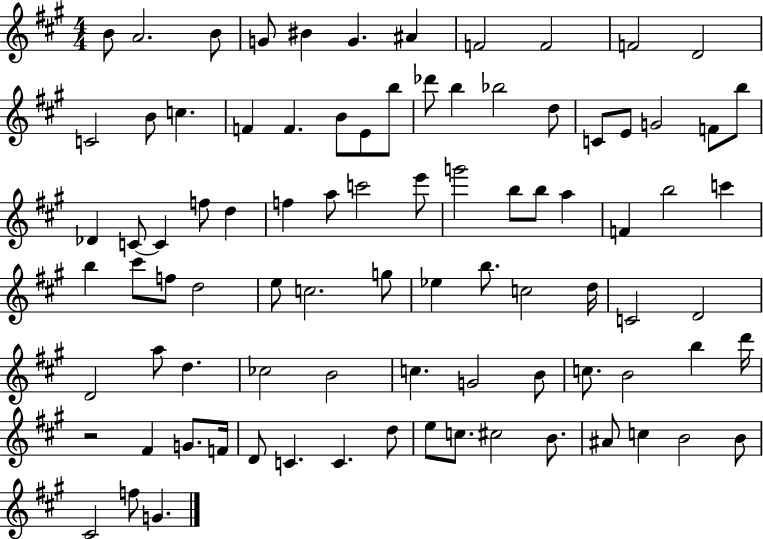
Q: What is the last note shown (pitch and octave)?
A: G4